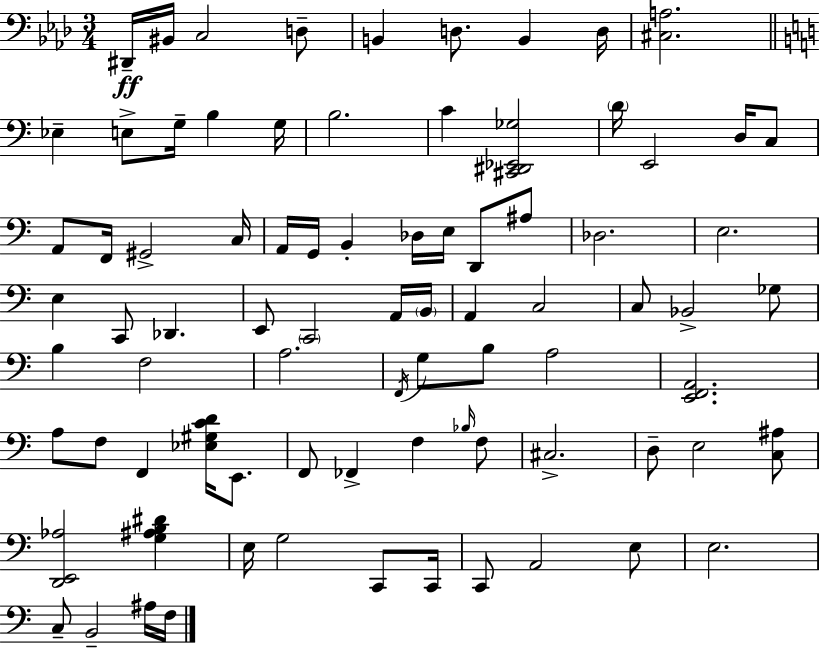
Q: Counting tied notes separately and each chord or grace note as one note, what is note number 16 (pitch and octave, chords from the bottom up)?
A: C4